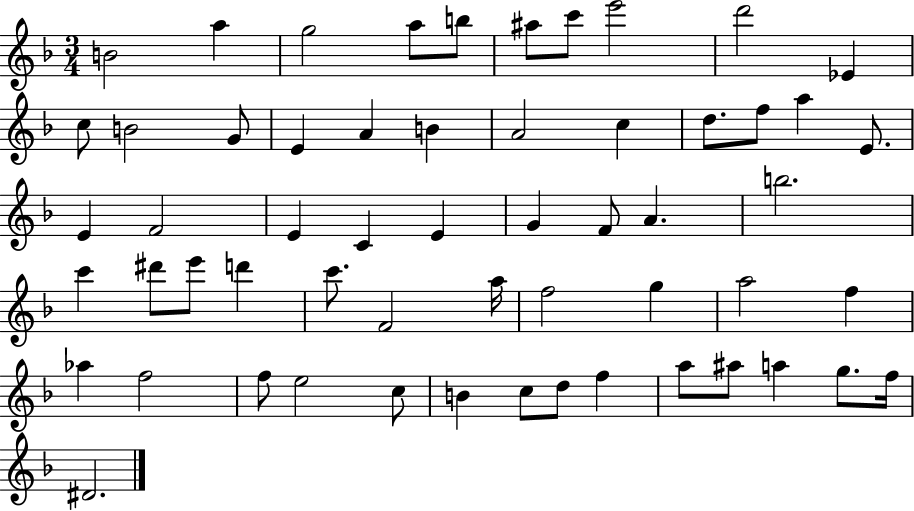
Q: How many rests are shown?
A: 0